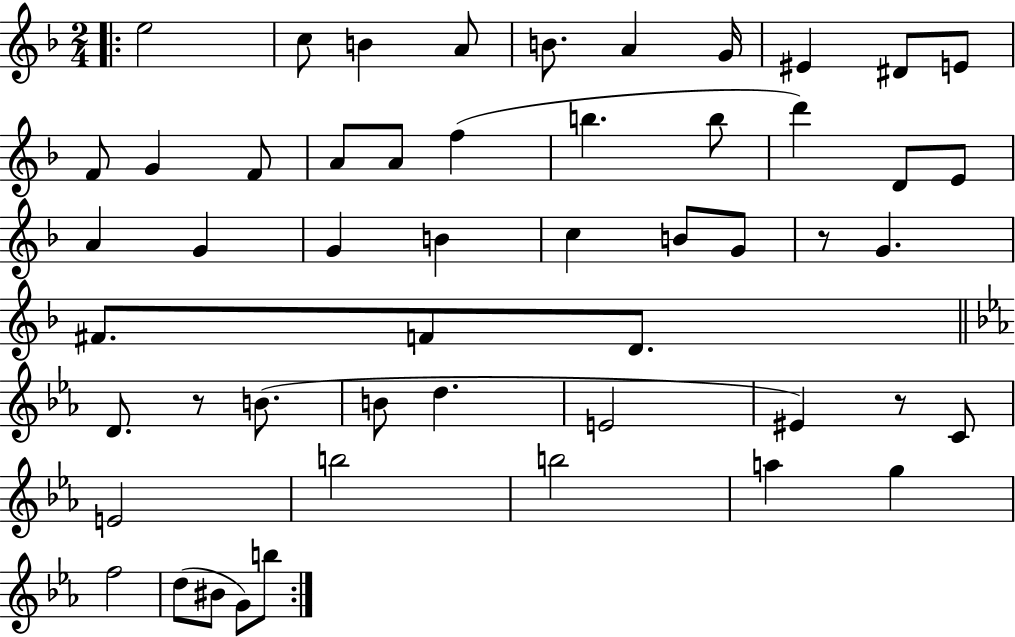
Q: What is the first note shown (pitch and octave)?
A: E5